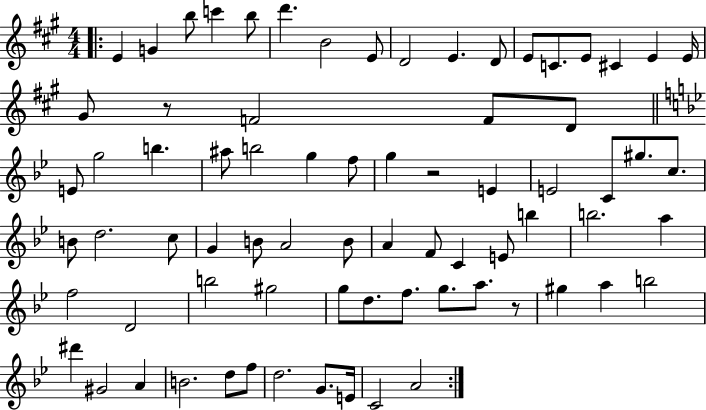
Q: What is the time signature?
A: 4/4